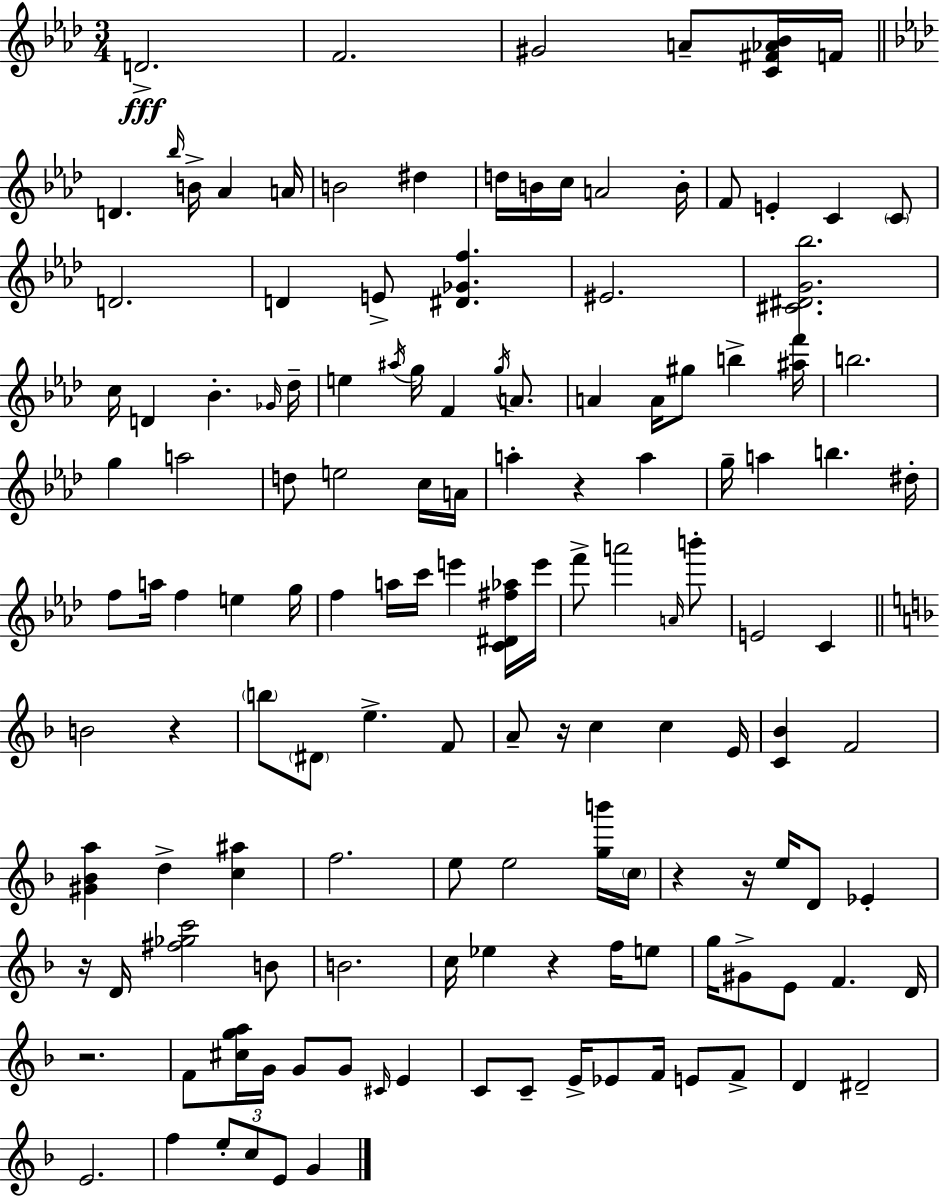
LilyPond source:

{
  \clef treble
  \numericTimeSignature
  \time 3/4
  \key aes \major
  d'2.->\fff | f'2. | gis'2 a'8-- <c' fis' aes' bes'>16 f'16 | \bar "||" \break \key aes \major d'4. \grace { bes''16 } b'16-> aes'4 a'16 | b'2 dis''4 | d''16 b'16 c''16 a'2 b'16-. | f'8 e'4-. c'4 \parenthesize c'8 | \break d'2. | d'4 e'8-> <dis' ges' f''>4. | eis'2. | <cis' dis' g' bes''>2. | \break c''16 d'4 bes'4.-. \grace { ges'16 } des''16-- | e''4 \acciaccatura { ais''16 } g''16 f'4 \acciaccatura { g''16 } a'8. | a'4 a'16 gis''8 b''4-> <ais'' f'''>16 | b''2. | \break g''4 a''2 | d''8 e''2 c''16 a'16 | a''4-. r4 a''4 | g''16-- a''4 b''4. dis''16-. | \break f''8 a''16 f''4 e''4 g''16 | f''4 a''16 c'''16 e'''4 <c' dis' fis'' aes''>16 e'''16 | f'''8-> a'''2 \grace { a'16 } b'''8-. | e'2 c'4 | \break \bar "||" \break \key d \minor b'2 r4 | \parenthesize b''8 \parenthesize dis'8 e''4.-> f'8 | a'8-- r16 c''4 c''4 e'16 | <c' bes'>4 f'2 | \break <gis' bes' a''>4 d''4-> <c'' ais''>4 | f''2. | e''8 e''2 <g'' b'''>16 \parenthesize c''16 | r4 r16 e''16 d'8 ees'4-. | \break r16 d'16 <fis'' ges'' c'''>2 b'8 | b'2. | c''16 ees''4 r4 f''16 e''8 | g''16 gis'8-> e'8 f'4. d'16 | \break r2. | f'8 <cis'' g'' a''>16 g'16 g'8 g'8 \grace { cis'16 } e'4 | c'8 c'8-- e'16-> ees'8 f'16 e'8 f'8-> | d'4 dis'2-- | \break e'2. | f''4 \tuplet 3/2 { e''8-. c''8 e'8 } g'4 | \bar "|."
}